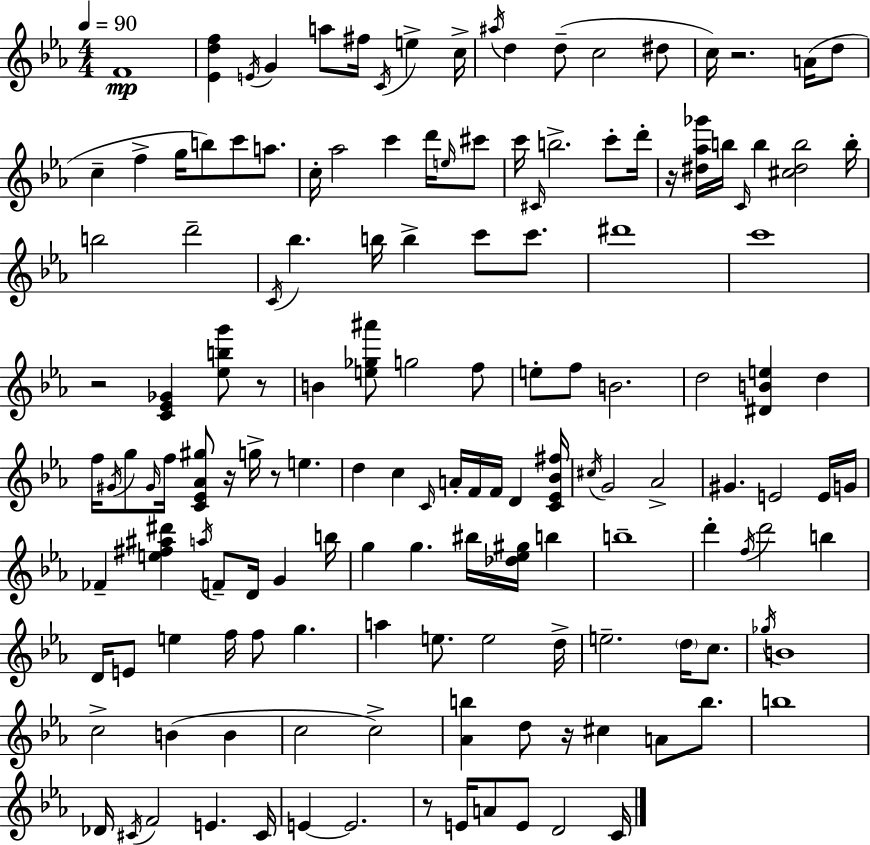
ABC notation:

X:1
T:
M:4/4
L:1/8
Q:1/4=90
K:Cm
!mp!F8 | [Edf]2 {/=E/2} G2 =a ^f/2 {/C/2} !accent!=e2 !accent!c/2 | {/^a/2} d2 (!tenuto!d c4 ^d | c/2) z6 (=A/2 d |
!tenuto!c2 !accent!f2 g/2 =b) c' =a3/2 | .c/2 a4 c'2 d'/2 {=e/2} ^c' | c'/2 {^C/2} !accent!=b6 .=c' .d'/2 | z/2 [^da_g']/2 =b/2 {C/2} =b2 [^c^d=b]4 .=b/2 |
=b4 !tenuto!d'4 | {/C/2} b3 =b/2 !accent!=b2 c' c'3/2 | ^d'8 | c'8 |
z4 [CE_G]2 [e=b=g'] z | =B2 [=e_g^a'] =g4 f | .=e f =B6 | d4 [^D=B=e]2 =d2 |
f/2 {/^G/2} =g {^G/2} f/2 [CEA^g] z/2 !accent!=g/2 z =e3 | d2 c2 {C/2} .=A/2 F/2 F/2 D2 [CEB^f]/2 | {/^c/2} G4 !accent!A4 | ^G3 =E4 =E/2 =G/2 |
!tenuto!_F2 [=e^f^a^d']2 {/=a/2} !tenuto!=F =D/2 G2 =b/2 | g2 g3 ^b/2 [_de^g]/2 =b2 | !tenuto!=b8 | .d'2 {/f/2} d'4 =b2 |
D/2 =E =e2 f/2 f g3 | =a2 =e3/2 =e4 !accent!d/2 | !tenuto!=e6 d/2 c3/2 | {/_g/2} =B8 |
!accent!c4 (=B2 =B2 | c4 !accent!c4) | [A=b]2 d z/2 ^c2 =A =b3/2 | =b8 |
_D/2 {/^C/2} F4 =E3 ^C/2 | =E2- =E6 | z =E/2 =A =E D4 C/2 |]